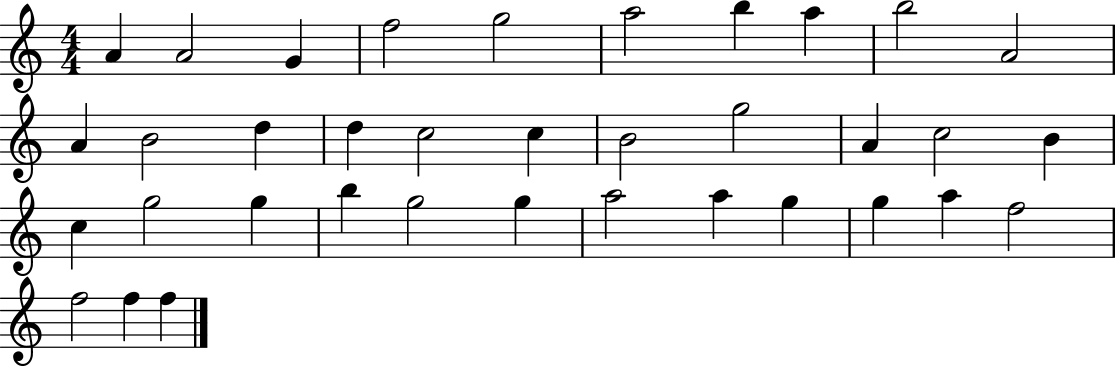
A4/q A4/h G4/q F5/h G5/h A5/h B5/q A5/q B5/h A4/h A4/q B4/h D5/q D5/q C5/h C5/q B4/h G5/h A4/q C5/h B4/q C5/q G5/h G5/q B5/q G5/h G5/q A5/h A5/q G5/q G5/q A5/q F5/h F5/h F5/q F5/q